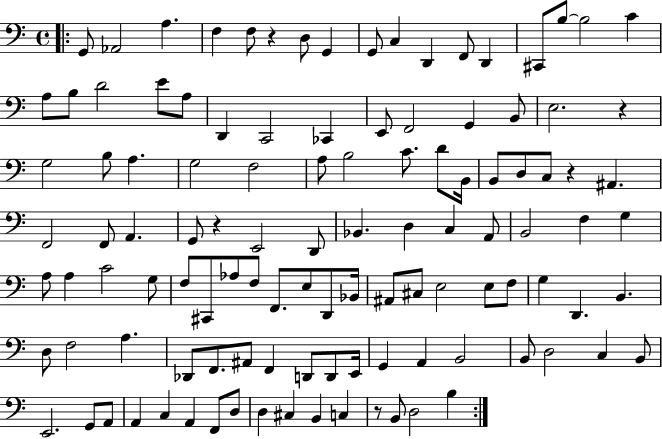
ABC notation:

X:1
T:
M:C
L:1/8
K:C clef=bass
|: G,, _A,,4 =A,3 | F,2 F, z2 D, G,,2 | G,, C,2 D,,2 F,, D,,2 | ^C,, B,- B,4 =C2 |
A, B, D4 E A, | D,,2 C,,4 _C,,2 | E,, F,,4 G,,2 B,, | E,6 z2 |
G,4 B, A,3 | G,4 F,4 | A, B,4 C3/2 D B,,/2 | B,, D, C, z2 ^A,,3 |
F,,4 F,, A,,3 | G,, z2 E,,4 D,, | _B,,3 D,2 C,2 A,, | B,,4 F,2 G,2 |
A, A,2 C4 G, | F, ^C,, _A, F, F,,3/2 E, D,, _B,,/2 | ^A,, ^C, E,4 E, F, | G,2 D,,3 B,,3 |
D, F,4 A,3 | _D,, F,,3/2 ^A,, F,,2 =D,, =D,, E,,/2 | G,,2 A,,2 B,,4 | B,, D,4 C,2 B,, |
E,,6 G,, A,, | A,,2 C,2 A,,2 F,, D, | D,2 ^C,2 B,,2 =C,2 | z B,, D,4 B,2 :|